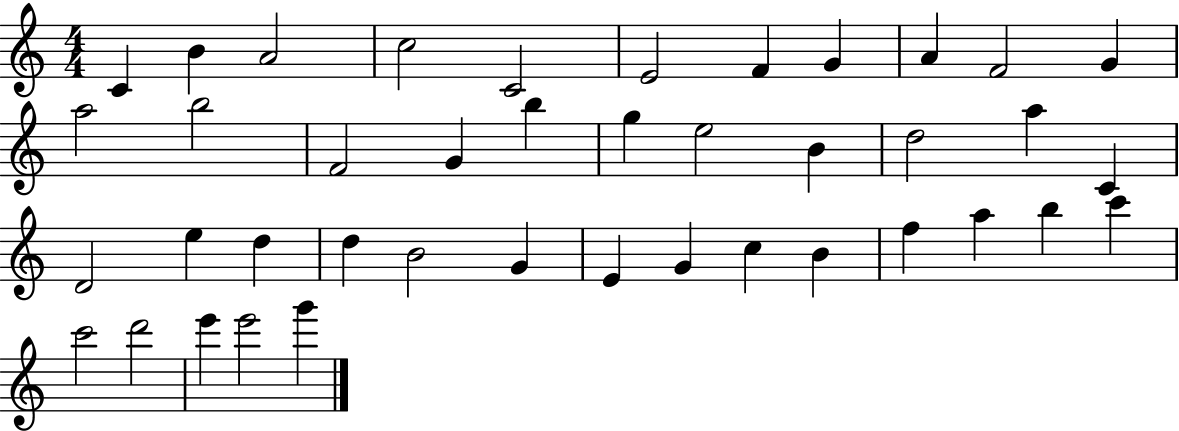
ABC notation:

X:1
T:
M:4/4
L:1/8
K:C
C2 B2 A4 | c4 C4 | E4 F2 G2 | A2 F4 G2 |
a4 b4 | F4 G2 b2 | g2 e4 B2 | d4 a2 C2 |
D4 e2 d2 | d2 B4 G2 | E2 G2 c2 B2 | f2 a2 b2 c'2 |
c'4 d'4 | e'2 e'4 g'2 |]